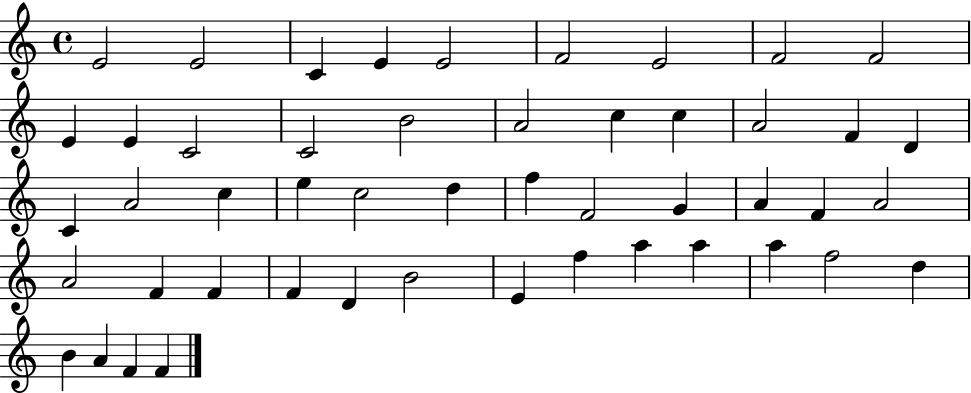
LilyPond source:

{
  \clef treble
  \time 4/4
  \defaultTimeSignature
  \key c \major
  e'2 e'2 | c'4 e'4 e'2 | f'2 e'2 | f'2 f'2 | \break e'4 e'4 c'2 | c'2 b'2 | a'2 c''4 c''4 | a'2 f'4 d'4 | \break c'4 a'2 c''4 | e''4 c''2 d''4 | f''4 f'2 g'4 | a'4 f'4 a'2 | \break a'2 f'4 f'4 | f'4 d'4 b'2 | e'4 f''4 a''4 a''4 | a''4 f''2 d''4 | \break b'4 a'4 f'4 f'4 | \bar "|."
}